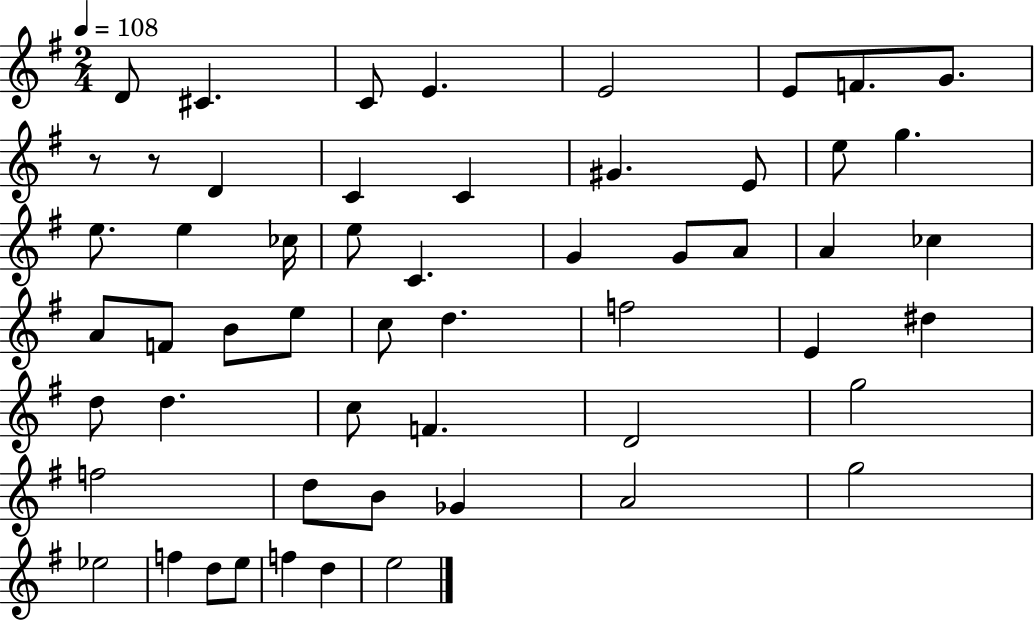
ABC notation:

X:1
T:
M:2/4
L:1/8
Q:1/4=108
K:G
D ^C3 | C E3 | E4 | E =F3/2 G3/2 |
z z D2 | C2 C2 | ^G3 E | e g3 |
e3/2 e2 _c/2 | e C3 | G2 G A | A2 _c2 |
A =F B e | c d3 | =f4 | E2 ^d2 |
d d3 | c =F3 | D4 | g4 |
=f4 | d B _G2 | A4 | g4 |
_e4 | =f2 d e | =f2 d2 | e4 |]